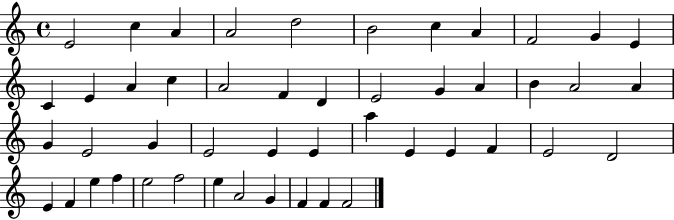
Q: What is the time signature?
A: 4/4